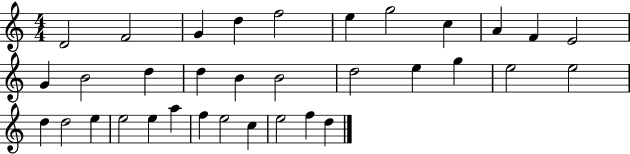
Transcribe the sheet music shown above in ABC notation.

X:1
T:
M:4/4
L:1/8
K:C
D4 F4 | G2 d2 f4 | e2 g4 c2 | A2 F2 E4 |
G2 B4 d2 | d2 B2 B4 | d4 e2 g2 | e4 e4 |
d2 d4 e2 | e4 e2 a2 | f2 e4 c2 | e4 f2 d2 |]